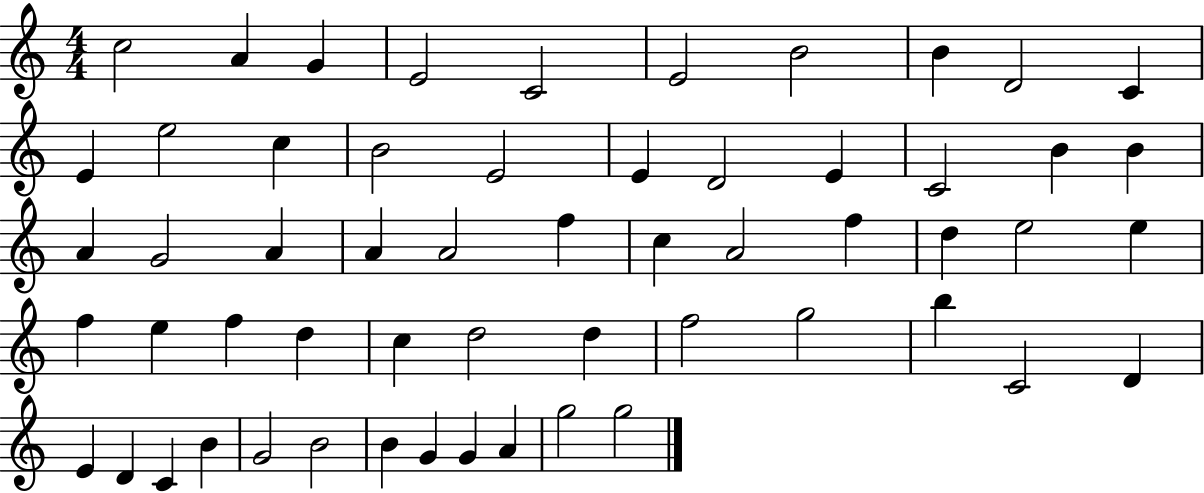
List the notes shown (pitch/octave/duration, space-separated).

C5/h A4/q G4/q E4/h C4/h E4/h B4/h B4/q D4/h C4/q E4/q E5/h C5/q B4/h E4/h E4/q D4/h E4/q C4/h B4/q B4/q A4/q G4/h A4/q A4/q A4/h F5/q C5/q A4/h F5/q D5/q E5/h E5/q F5/q E5/q F5/q D5/q C5/q D5/h D5/q F5/h G5/h B5/q C4/h D4/q E4/q D4/q C4/q B4/q G4/h B4/h B4/q G4/q G4/q A4/q G5/h G5/h